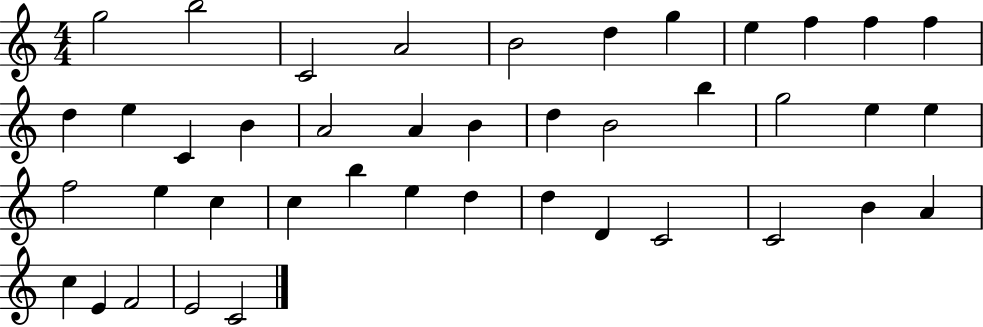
{
  \clef treble
  \numericTimeSignature
  \time 4/4
  \key c \major
  g''2 b''2 | c'2 a'2 | b'2 d''4 g''4 | e''4 f''4 f''4 f''4 | \break d''4 e''4 c'4 b'4 | a'2 a'4 b'4 | d''4 b'2 b''4 | g''2 e''4 e''4 | \break f''2 e''4 c''4 | c''4 b''4 e''4 d''4 | d''4 d'4 c'2 | c'2 b'4 a'4 | \break c''4 e'4 f'2 | e'2 c'2 | \bar "|."
}